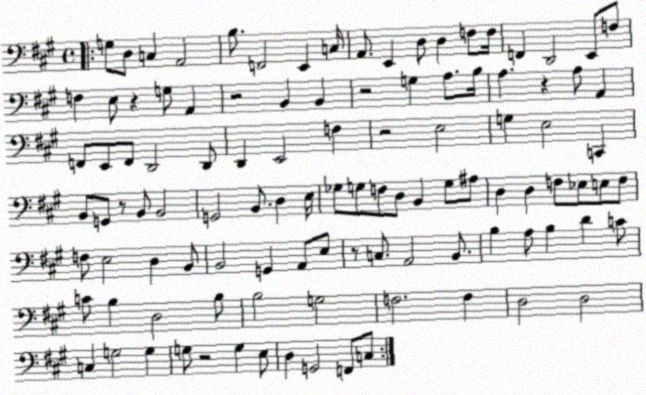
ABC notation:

X:1
T:
M:C
L:1/8
K:A clef=bass
|: =G, D, =C,2 A,,4 | B,3/2 =F,,4 E,,2 =C,/2 | A,,3/2 E,,2 D, D,2 =F, =F,/2 | =F,,2 D,,4 E,, =F, |
=F,2 E, z2 =G, A,,2 | z4 B,,2 B,,2 | z4 =G,2 A,3/2 B,/2 | A,3 z2 A, A,,2 |
=F,, E,, =F,, D,,4 D,, | D,,2 E,,4 =F,2 | z4 E,4 | =G,2 E,4 =C,,2 |
B,, =G,, z B,, B,,4 | =G,,4 B,,3/2 D,2 E,/2 | _G, =G, =F, D, B,,2 =G, ^A, | D,2 D,2 =F, _E, =E, =F, |
=F, E,4 D,2 B,, | B,,4 =G,,2 A,, E, | z =C,3/2 A,,4 B,,3/2 | B,2 A, B,2 D2 =C |
=C B,2 D,4 B, | B,4 =G,4 | =F,6 =F,2 | D,4 D,4 |
=C,2 =G,4 =G,2 | =G, z4 =G,2 E, | D,2 =G,,4 =F,, =C, :|